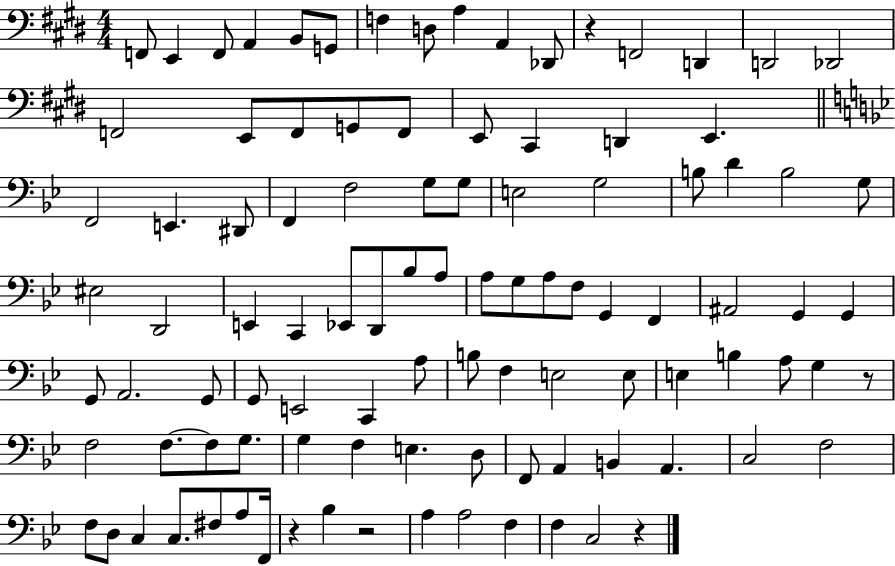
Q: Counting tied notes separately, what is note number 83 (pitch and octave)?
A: F3